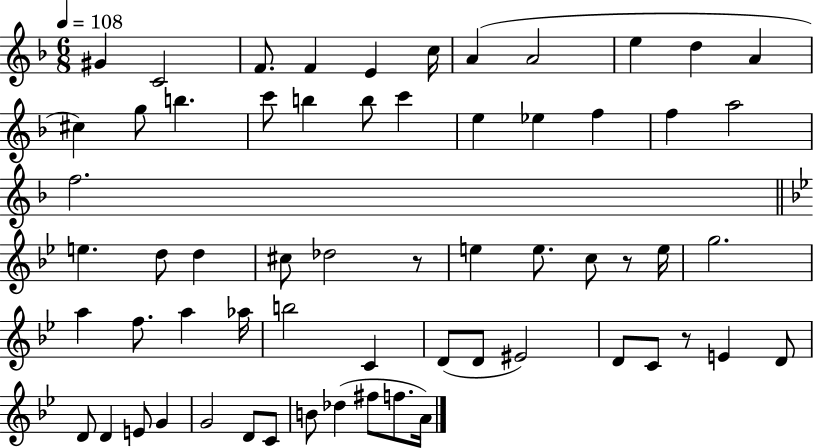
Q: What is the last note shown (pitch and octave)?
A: A4